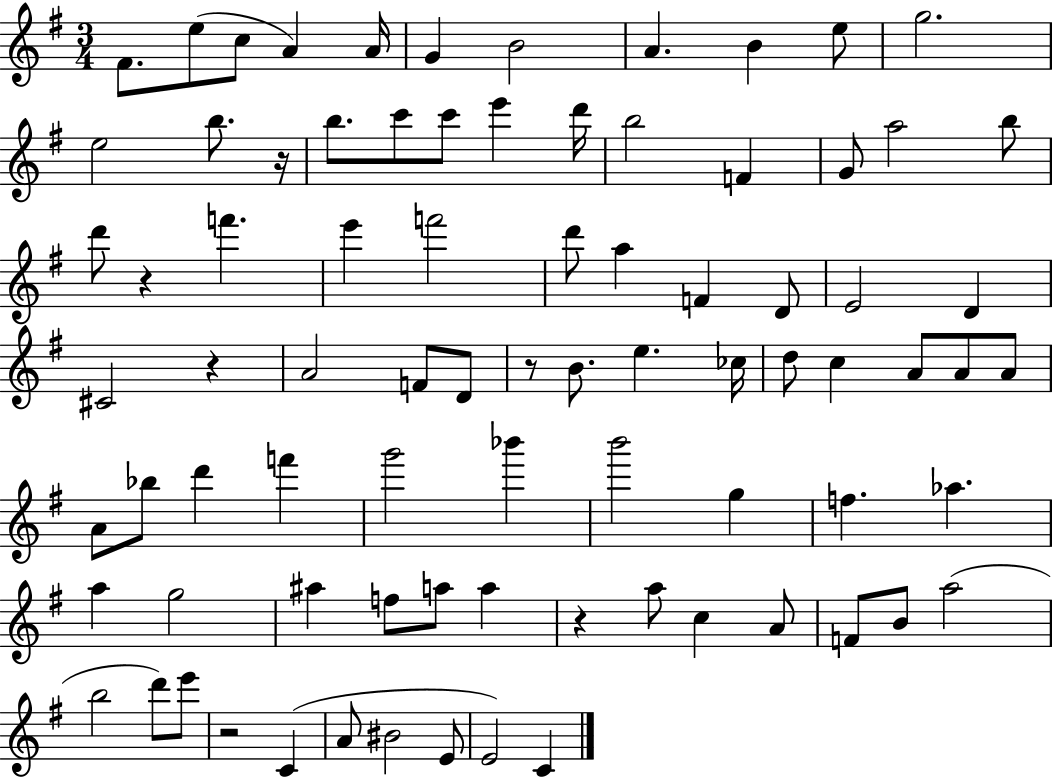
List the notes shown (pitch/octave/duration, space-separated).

F#4/e. E5/e C5/e A4/q A4/s G4/q B4/h A4/q. B4/q E5/e G5/h. E5/h B5/e. R/s B5/e. C6/e C6/e E6/q D6/s B5/h F4/q G4/e A5/h B5/e D6/e R/q F6/q. E6/q F6/h D6/e A5/q F4/q D4/e E4/h D4/q C#4/h R/q A4/h F4/e D4/e R/e B4/e. E5/q. Cb5/s D5/e C5/q A4/e A4/e A4/e A4/e Bb5/e D6/q F6/q G6/h Bb6/q B6/h G5/q F5/q. Ab5/q. A5/q G5/h A#5/q F5/e A5/e A5/q R/q A5/e C5/q A4/e F4/e B4/e A5/h B5/h D6/e E6/e R/h C4/q A4/e B#4/h E4/e E4/h C4/q